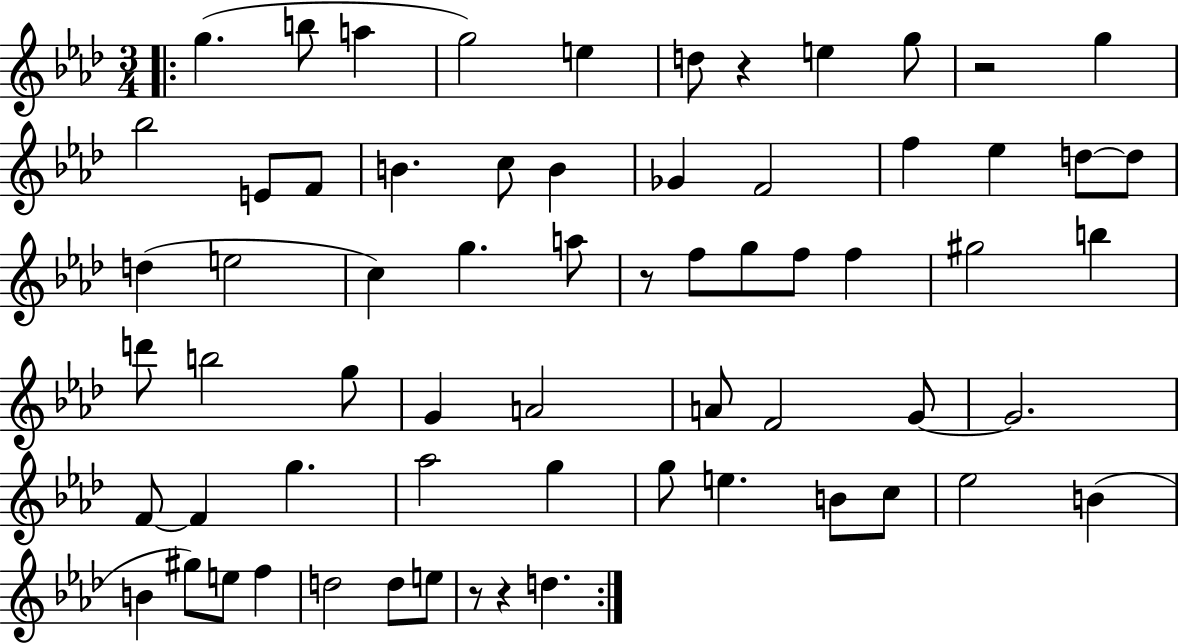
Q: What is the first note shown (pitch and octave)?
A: G5